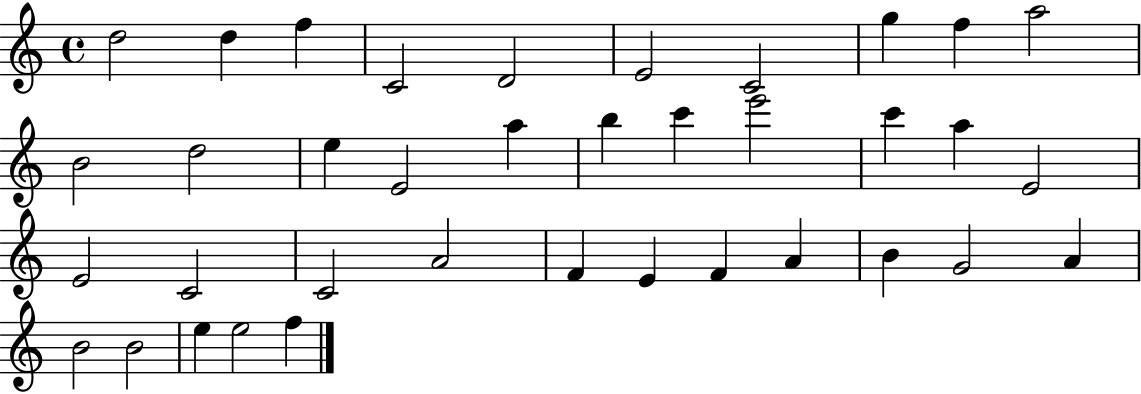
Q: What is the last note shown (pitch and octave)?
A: F5